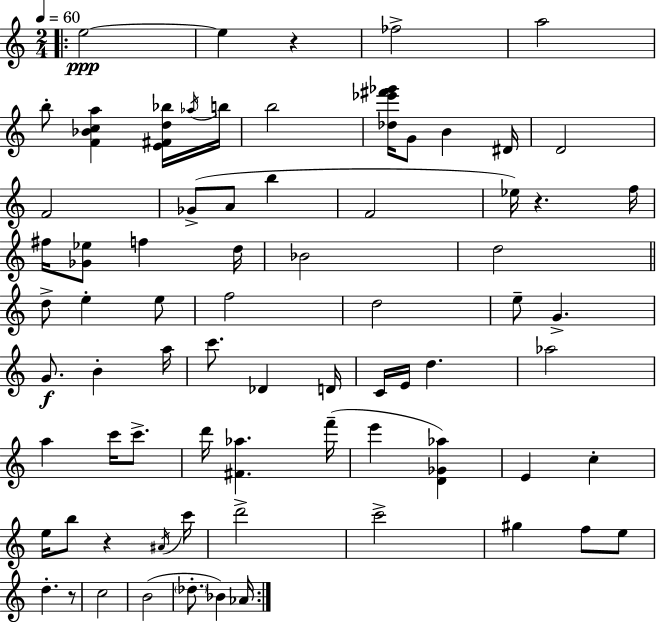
E5/h E5/q R/q Fb5/h A5/h B5/e [F4,Bb4,C5,A5]/q [E4,F#4,D5,Bb5]/s {Ab5/s} B5/s B5/h [Db5,Eb6,F#6,Gb6]/s G4/e B4/q D#4/s D4/h F4/h Gb4/e A4/e B5/q F4/h Eb5/s R/q. F5/s F#5/s [Gb4,Eb5]/e F5/q D5/s Bb4/h D5/h D5/e E5/q E5/e F5/h D5/h E5/e G4/q. G4/e. B4/q A5/s C6/e. Db4/q D4/s C4/s E4/s D5/q. Ab5/h A5/q C6/s C6/e. D6/s [F#4,Ab5]/q. F6/s E6/q [D4,Gb4,Ab5]/q E4/q C5/q E5/s B5/e R/q {A#4/s} C6/s D6/h C6/h G#5/q F5/e E5/e D5/q. R/e C5/h B4/h Db5/e. Bb4/q Ab4/s